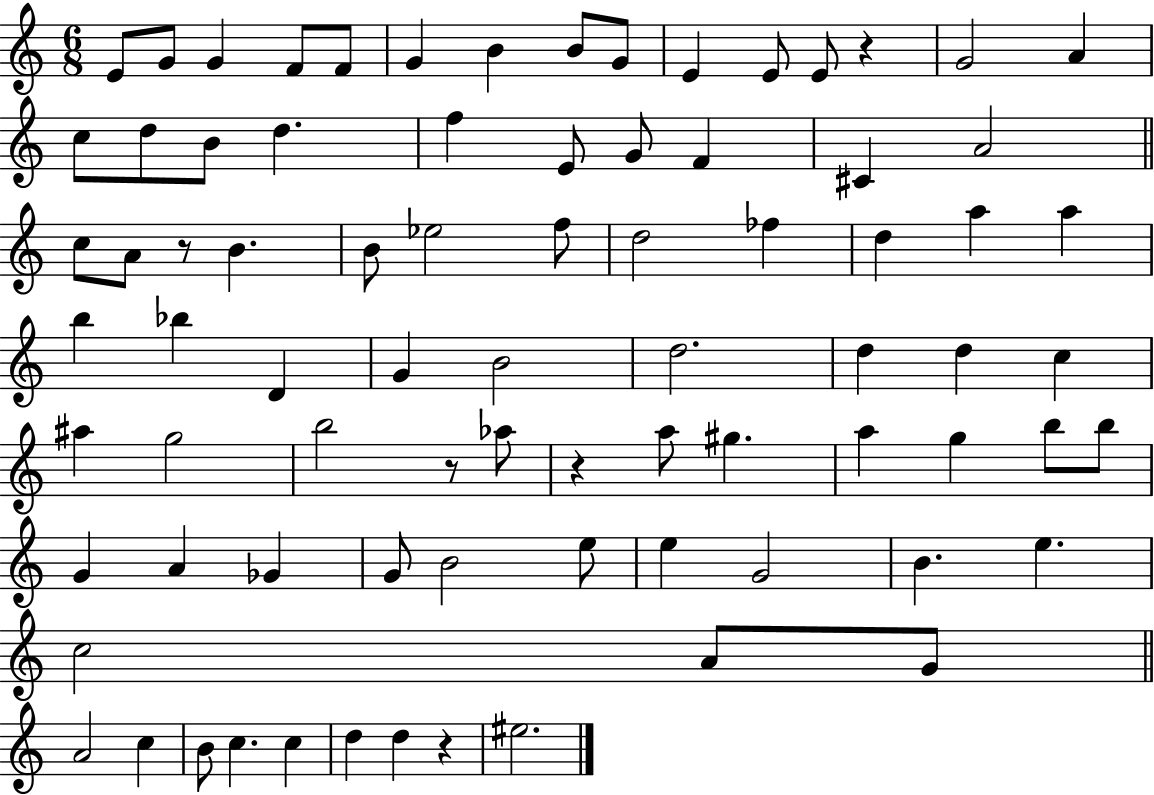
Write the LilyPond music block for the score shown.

{
  \clef treble
  \numericTimeSignature
  \time 6/8
  \key c \major
  e'8 g'8 g'4 f'8 f'8 | g'4 b'4 b'8 g'8 | e'4 e'8 e'8 r4 | g'2 a'4 | \break c''8 d''8 b'8 d''4. | f''4 e'8 g'8 f'4 | cis'4 a'2 | \bar "||" \break \key a \minor c''8 a'8 r8 b'4. | b'8 ees''2 f''8 | d''2 fes''4 | d''4 a''4 a''4 | \break b''4 bes''4 d'4 | g'4 b'2 | d''2. | d''4 d''4 c''4 | \break ais''4 g''2 | b''2 r8 aes''8 | r4 a''8 gis''4. | a''4 g''4 b''8 b''8 | \break g'4 a'4 ges'4 | g'8 b'2 e''8 | e''4 g'2 | b'4. e''4. | \break c''2 a'8 g'8 | \bar "||" \break \key a \minor a'2 c''4 | b'8 c''4. c''4 | d''4 d''4 r4 | eis''2. | \break \bar "|."
}